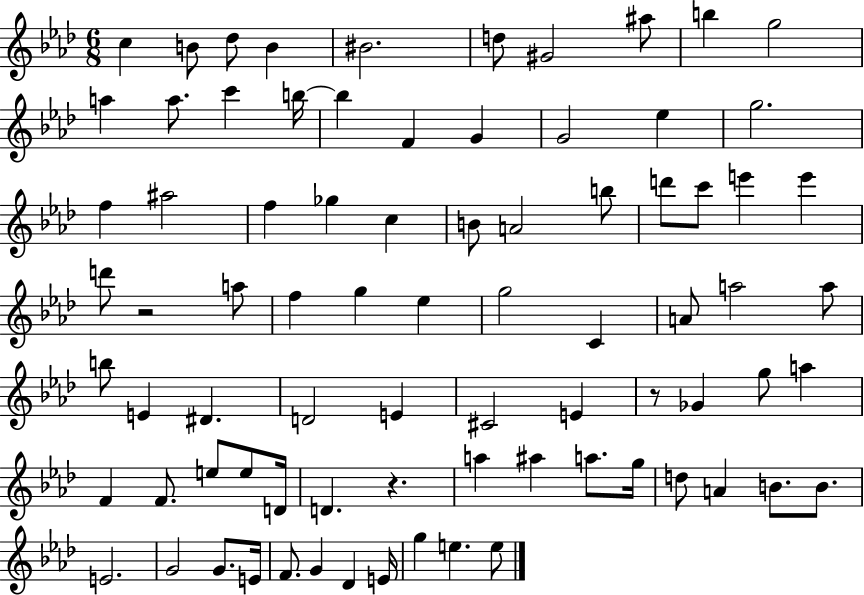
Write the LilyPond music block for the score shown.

{
  \clef treble
  \numericTimeSignature
  \time 6/8
  \key aes \major
  c''4 b'8 des''8 b'4 | bis'2. | d''8 gis'2 ais''8 | b''4 g''2 | \break a''4 a''8. c'''4 b''16~ | b''4 f'4 g'4 | g'2 ees''4 | g''2. | \break f''4 ais''2 | f''4 ges''4 c''4 | b'8 a'2 b''8 | d'''8 c'''8 e'''4 e'''4 | \break d'''8 r2 a''8 | f''4 g''4 ees''4 | g''2 c'4 | a'8 a''2 a''8 | \break b''8 e'4 dis'4. | d'2 e'4 | cis'2 e'4 | r8 ges'4 g''8 a''4 | \break f'4 f'8. e''8 e''8 d'16 | d'4. r4. | a''4 ais''4 a''8. g''16 | d''8 a'4 b'8. b'8. | \break e'2. | g'2 g'8. e'16 | f'8. g'4 des'4 e'16 | g''4 e''4. e''8 | \break \bar "|."
}